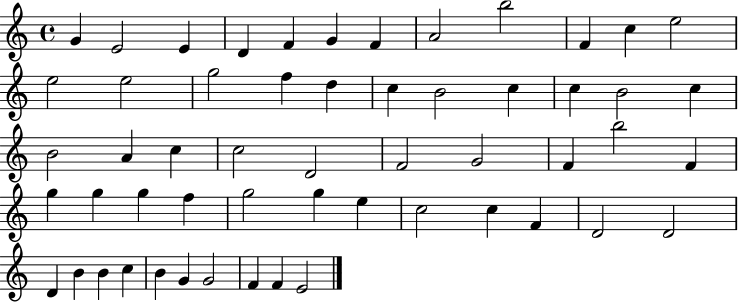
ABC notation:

X:1
T:
M:C
L:1/8
K:C
G2 E4 E2 | D2 F2 G2 F2 | A4 b4 | F2 c2 e4 |
e4 e4 | g4 f2 d2 | c2 B4 c2 | c2 B4 c2 |
B4 A2 c2 | c4 D4 | F4 G4 | F2 b4 F2 |
g2 g2 g2 f2 | g4 g2 e2 | c4 c2 F2 | D4 D4 |
D2 B2 B2 c2 | B2 G2 G4 | F2 F2 E4 |]